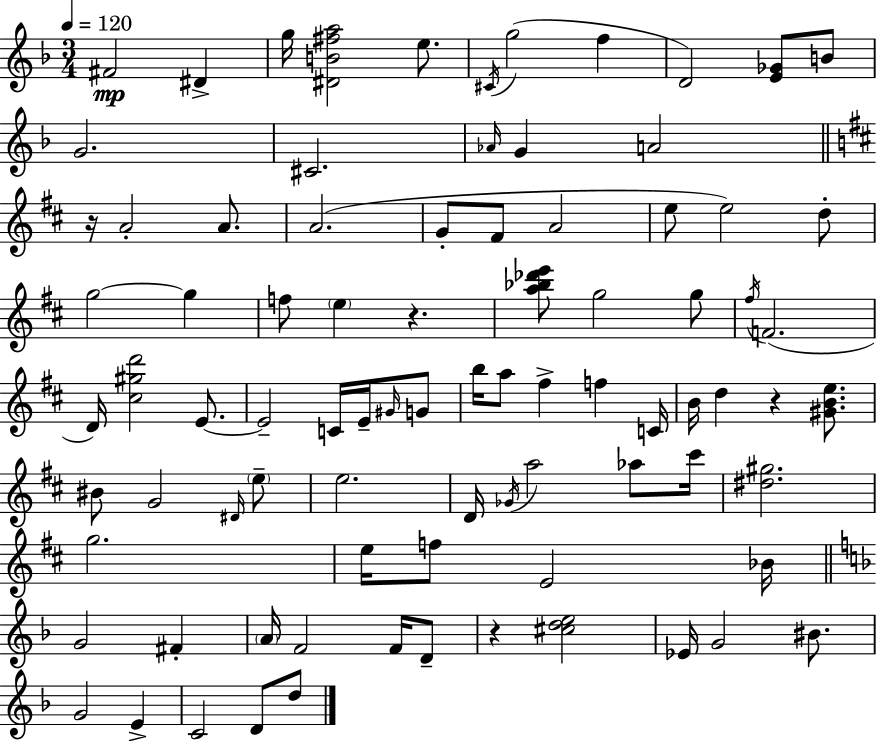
X:1
T:
M:3/4
L:1/8
Q:1/4=120
K:F
!mp!^F4 !accent!^D2 | g/2 [^D=B^fa]4 e3/2 | {/^C/2} (g4 f2 | D4) [E_G] =B |
G6 | ^C6 | {_A/2} G2 =A4 ||
K:D
z/2 .A4 A3/2 | (A6 | .G F A4 | e e4) .d |
g4- g2 | =f e2 z3 | [a_b_d'e'] g4 g | {/f/2} (=F6 |
D/2) [c^gd']4 E3/2- | !tenuto!E4 =C/2 !tenuto!E/2 {^G/2} =G | b/2 a !accent!f2 =f2 =C/2 | B/2 d2 z2 [^GBe]3/2 |
^B G4 {^D/2} !tenuto!e | e6 | D/2 {/_G/2} a4 _a c'/2 | [^d^g]6 |
g6 | e/2 =f E4 _B/2 ||
K:F
G4 .^F2 | A/2 F4 F/2 !tenuto!D | z2 [^cde]4 | _E/2 G4 ^B3/2 |
G4 !accent!E2 | C4 D d |]